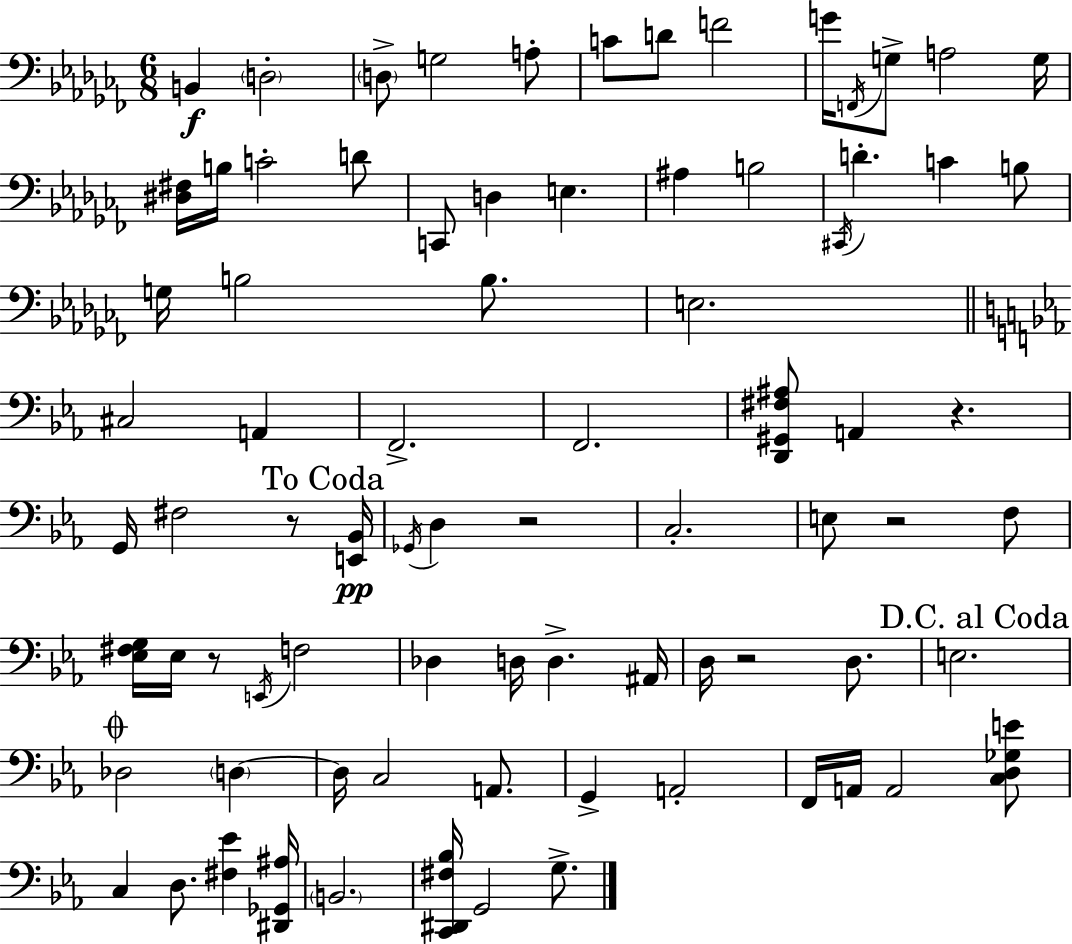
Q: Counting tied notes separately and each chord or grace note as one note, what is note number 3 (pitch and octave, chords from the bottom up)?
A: D3